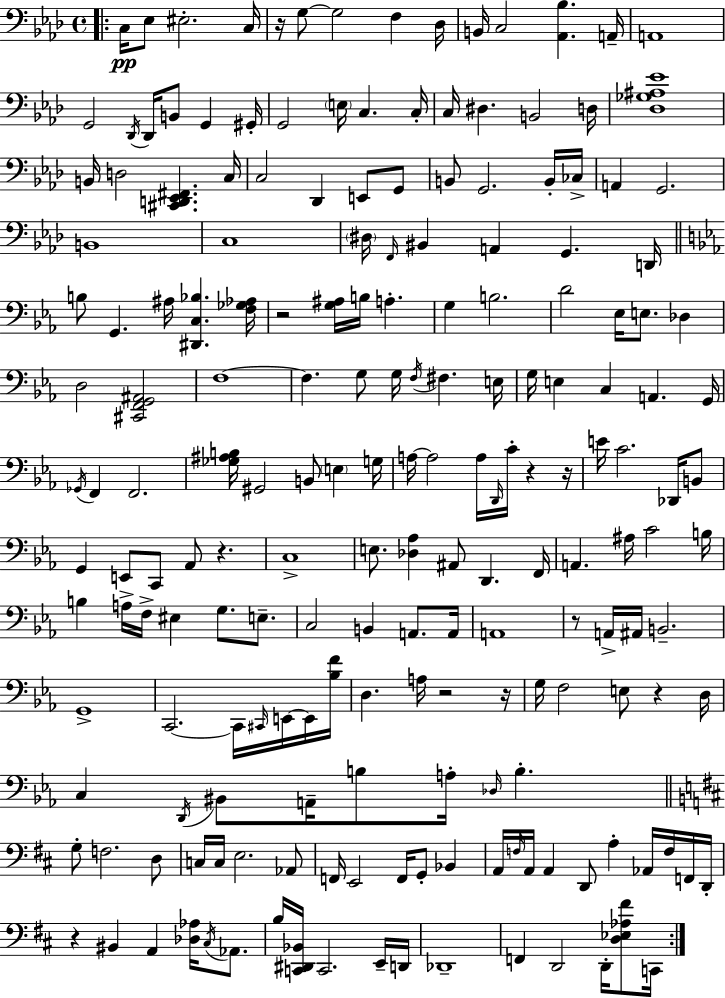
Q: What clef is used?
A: bass